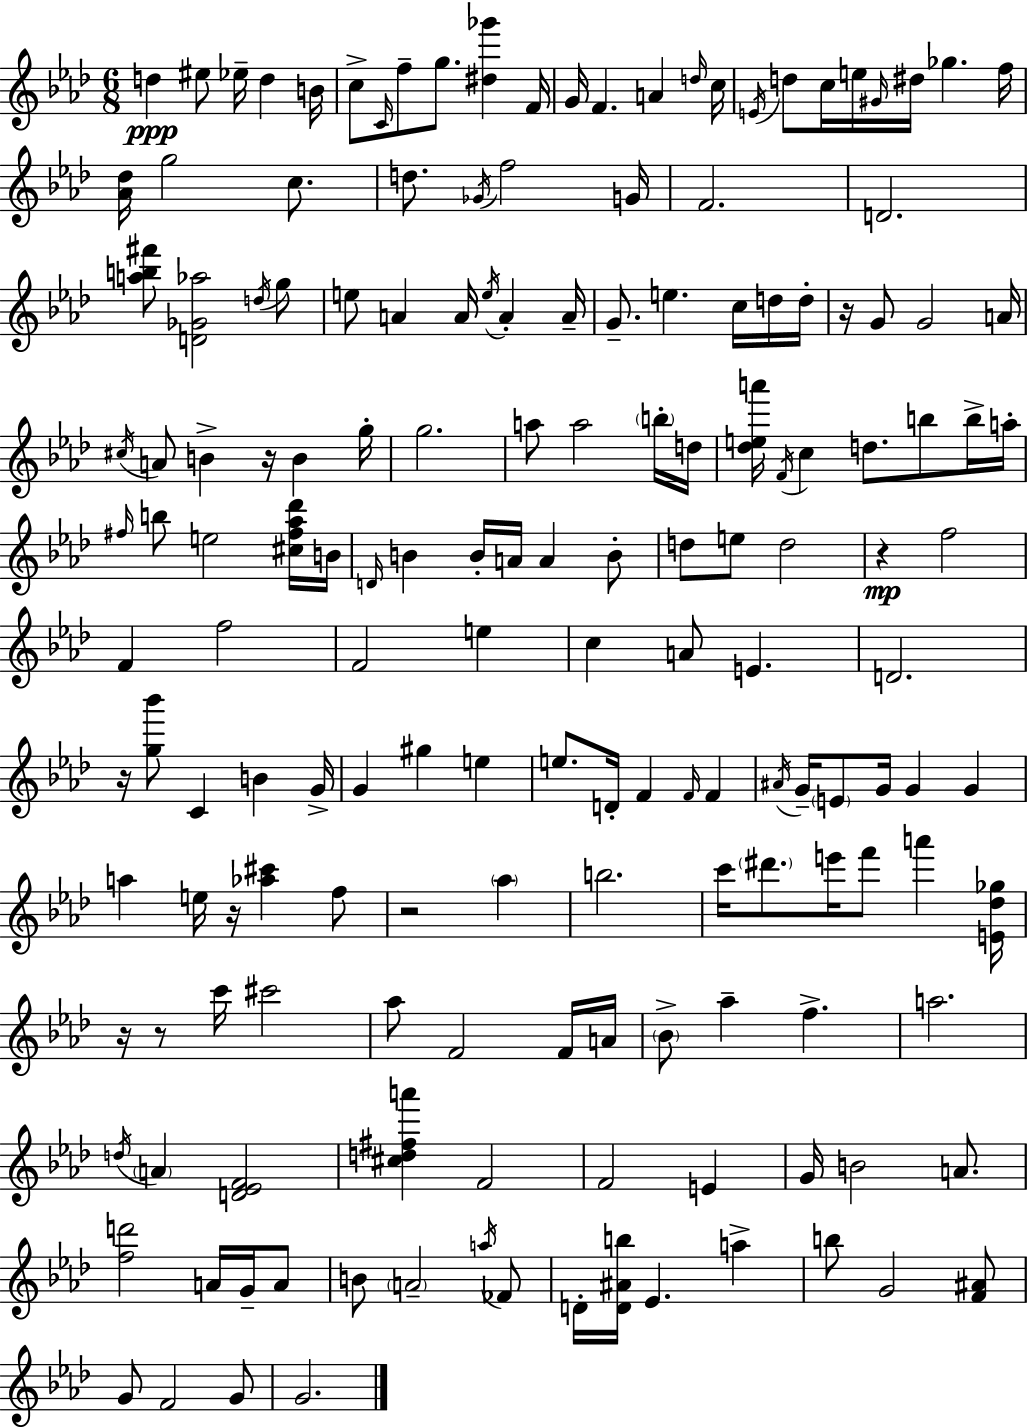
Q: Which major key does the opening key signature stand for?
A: Ab major